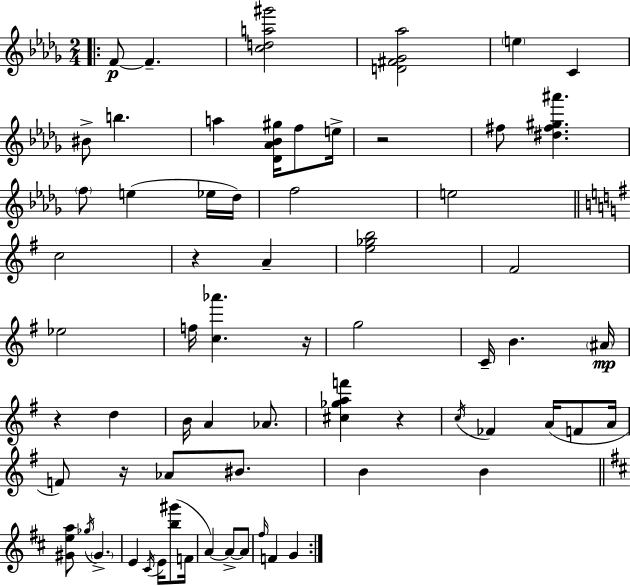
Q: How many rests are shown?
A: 6